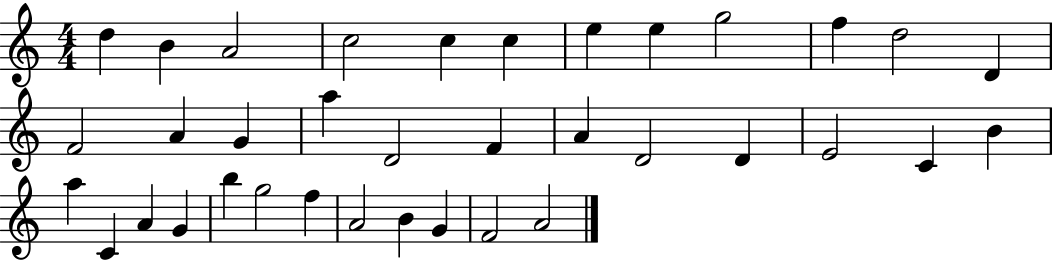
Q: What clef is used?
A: treble